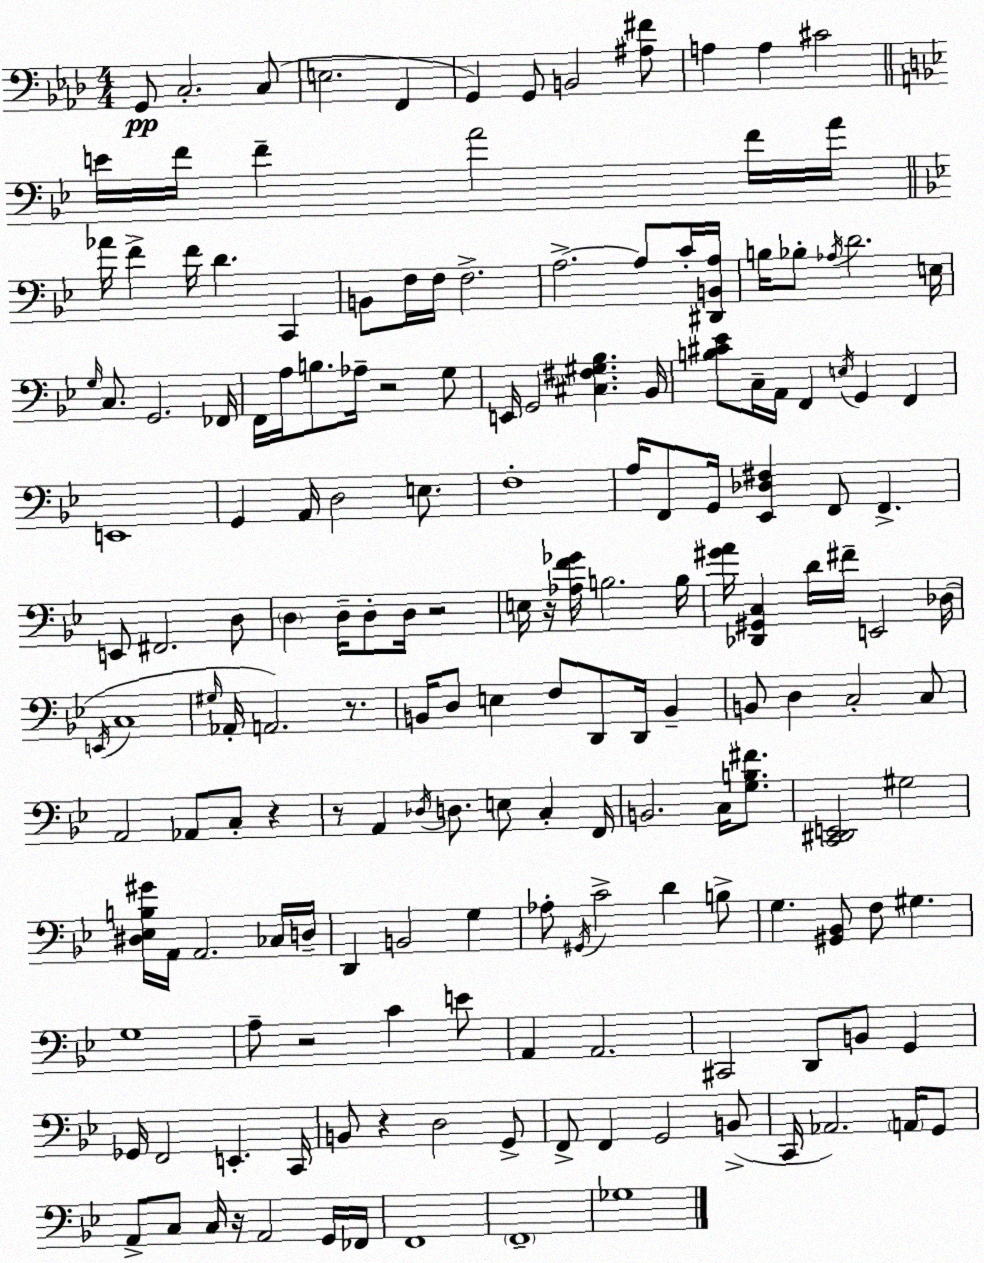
X:1
T:
M:4/4
L:1/8
K:Fm clef=bass
!pp!G,, .C,6 (C, | =E,6 F,,2 | G,,2) G,, =B,,4 [^A,^F] | =A,2 =A,2 ^C4 ||
K:Gm clef=bass
=E/2 F/2 !tenuto!F2 A4 F/2 A/2 ||
K:Gm clef=bass
_A/2 !accent!F2 F/2 D3 C,,2 | =B,, F,/2 F,/2 !accent!F,6 | !accent!A,6- A, .C/2 [^D,,=B,,A,]/2 | =B,/2 ._B, {/_A,/2} D6 =E,/2 |
{G,/2} C,3/2 G,,6 _F,,/2 | F,,/2 A,/2 =B,3/2 !tenuto!_A,/2 z4 G, | =E,,/2 G,,4 [^C,^F,^G,B,]3 B,,/2 | [=B,^CE] !tenuto!=C,/2 A,,/2 F,,2 {/=E,/2} G,,2 F,,2 |
=E,,8 | G,,2 A,,/2 D,4 =E,3/2 | .F,8 | A,/2 F,, G,,/2 [E,,_D,^F,]2 =F,, !accent!=F,,3 |
=E,, ^F,,6 D, | D,2 !tenuto!D,/2 .D, D,/2 z4 | =E,/2 z/2 [_A,F_G]/2 =B,6 =B,/2 | [^GA]/2 [_D,,^G,,C,]2 =D/2 !tenuto!^F/2 =E,,4 (_D,/2 |
{/=E,,/2} C,8 | {^G,/2} ._A,,/2 =A,,6) z3/2 | =B,,/2 D, =E,2 F, D,, D,,/2 !tenuto!=B,,2 | =B,, D,2 .C,4 C, |
A,,4 _A,, .C, z2 | z A,,2 {/_D,/2} =D,3/2 =E, .C,2 F,,/2 | =B,,6 C,/2 [G,=B,^F]3/2 | [C,,^D,,=E,,]4 ^G,4 |
[^D,E,=B,^G]/2 A,,/2 A,,6 _C,/2 !tenuto!=D,/2 | D,,2 =B,,4 G,2 | ._A, {/^G,,/2} !accent!C4 D2 !accent!=B, | G,3 [^G,,B,,] F, ^G,3 |
G,8 | !tenuto!A, z4 C2 =E | A,,2 A,,6 | ^C,,4 D,, =B,, G,,2 |
_G,,/2 F,,4 .=E,,3 C,,/2 | =B,, z2 D,4 !accent!G,, | !accent!F,, F,,2 G,,4 (!accent!=B,, | C,,/2 _A,,6) =A,,/2 G,, |
!accent!A,, C, C,/2 z/2 A,,4 G,,/2 _F,,/2 | F,,8 | !tenuto!F,,8 | _G,8 |]